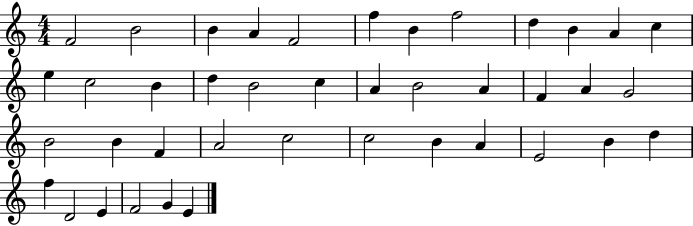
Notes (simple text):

F4/h B4/h B4/q A4/q F4/h F5/q B4/q F5/h D5/q B4/q A4/q C5/q E5/q C5/h B4/q D5/q B4/h C5/q A4/q B4/h A4/q F4/q A4/q G4/h B4/h B4/q F4/q A4/h C5/h C5/h B4/q A4/q E4/h B4/q D5/q F5/q D4/h E4/q F4/h G4/q E4/q